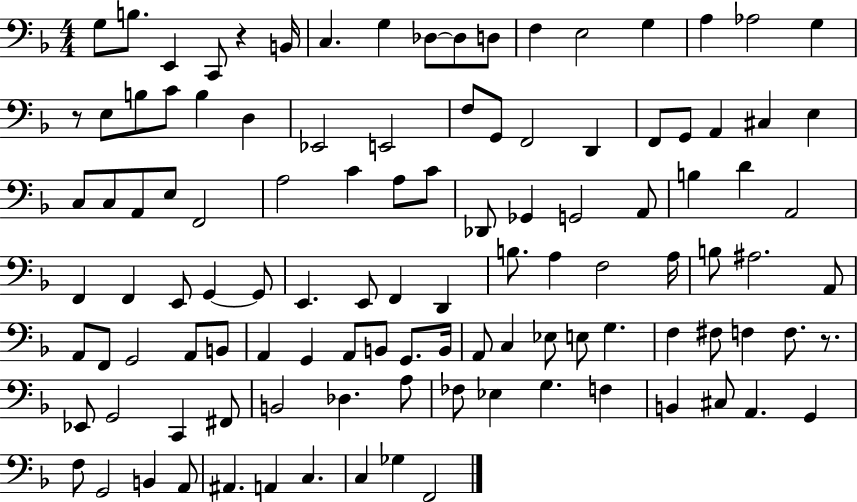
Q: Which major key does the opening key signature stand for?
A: F major